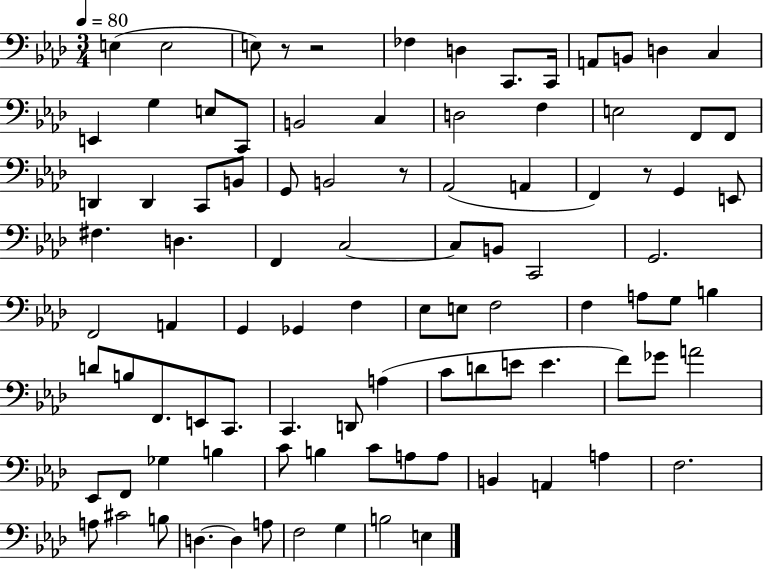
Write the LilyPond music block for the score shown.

{
  \clef bass
  \numericTimeSignature
  \time 3/4
  \key aes \major
  \tempo 4 = 80
  e4( e2 | e8) r8 r2 | fes4 d4 c,8. c,16 | a,8 b,8 d4 c4 | \break e,4 g4 e8 c,8 | b,2 c4 | d2 f4 | e2 f,8 f,8 | \break d,4 d,4 c,8 b,8 | g,8 b,2 r8 | aes,2( a,4 | f,4) r8 g,4 e,8 | \break fis4. d4. | f,4 c2~ | c8 b,8 c,2 | g,2. | \break f,2 a,4 | g,4 ges,4 f4 | ees8 e8 f2 | f4 a8 g8 b4 | \break d'8 b8 f,8. e,8 c,8. | c,4. d,8 a4( | c'8 d'8 e'8 e'4. | f'8) ges'8 a'2 | \break ees,8 f,8 ges4 b4 | c'8 b4 c'8 a8 a8 | b,4 a,4 a4 | f2. | \break a8 cis'2 b8 | d4.~ d4 a8 | f2 g4 | b2 e4 | \break \bar "|."
}